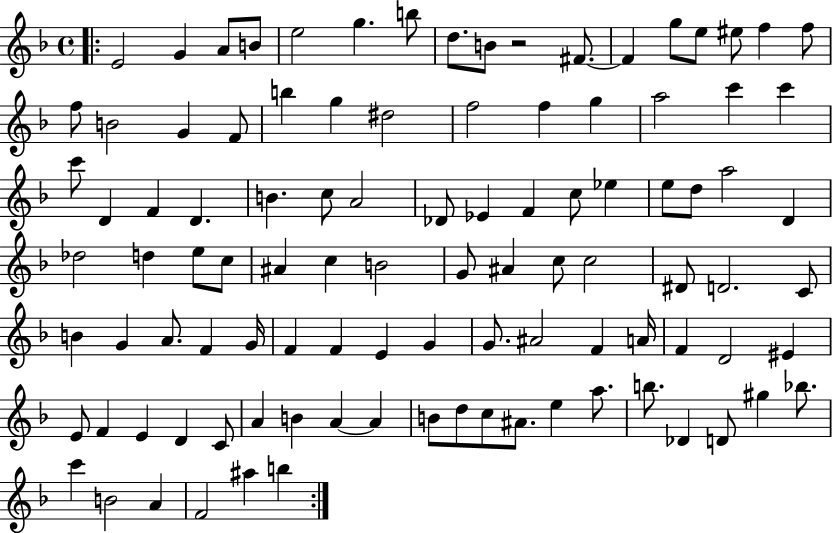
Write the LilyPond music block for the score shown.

{
  \clef treble
  \time 4/4
  \defaultTimeSignature
  \key f \major
  \repeat volta 2 { \bar ".|:" e'2 g'4 a'8 b'8 | e''2 g''4. b''8 | d''8. b'8 r2 fis'8.~ | fis'4 g''8 e''8 eis''8 f''4 f''8 | \break f''8 b'2 g'4 f'8 | b''4 g''4 dis''2 | f''2 f''4 g''4 | a''2 c'''4 c'''4 | \break c'''8 d'4 f'4 d'4. | b'4. c''8 a'2 | des'8 ees'4 f'4 c''8 ees''4 | e''8 d''8 a''2 d'4 | \break des''2 d''4 e''8 c''8 | ais'4 c''4 b'2 | g'8 ais'4 c''8 c''2 | dis'8 d'2. c'8 | \break b'4 g'4 a'8. f'4 g'16 | f'4 f'4 e'4 g'4 | g'8. ais'2 f'4 a'16 | f'4 d'2 eis'4 | \break e'8 f'4 e'4 d'4 c'8 | a'4 b'4 a'4~ a'4 | b'8 d''8 c''8 ais'8. e''4 a''8. | b''8. des'4 d'8 gis''4 bes''8. | \break c'''4 b'2 a'4 | f'2 ais''4 b''4 | }
}